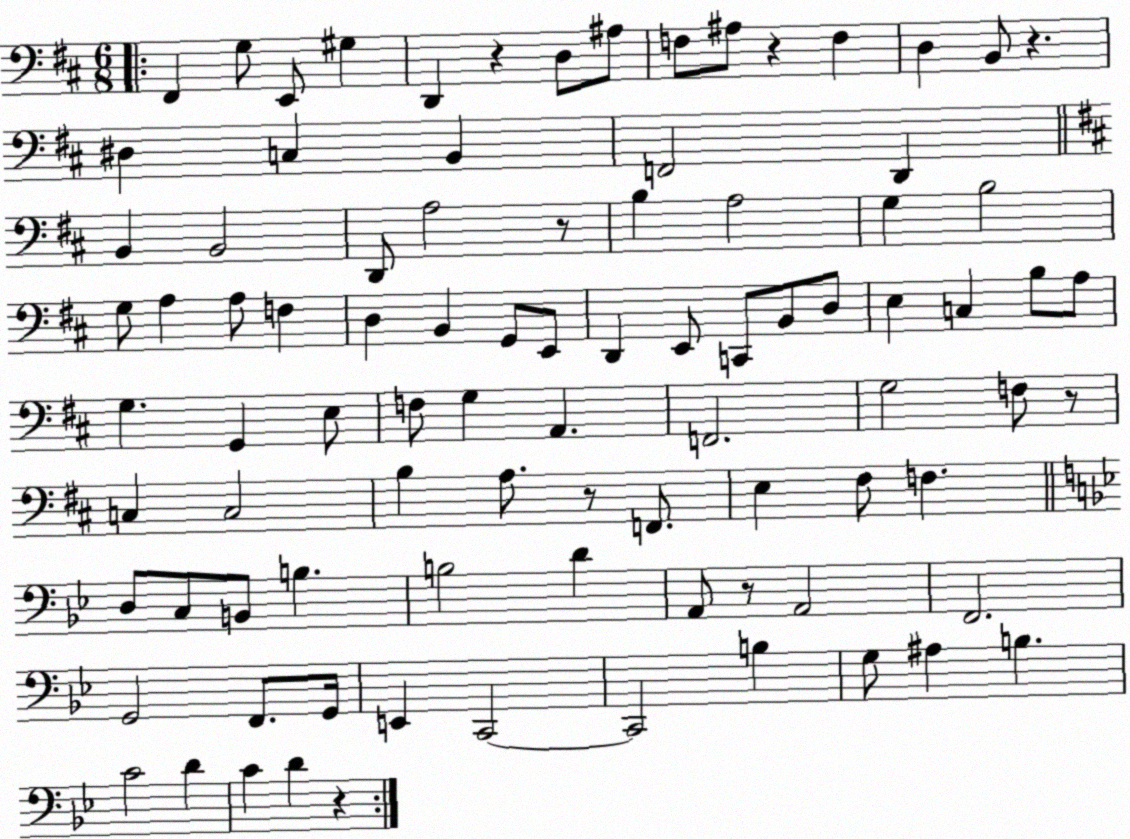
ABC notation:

X:1
T:
M:6/8
L:1/8
K:D clef=bass
|: F,,2 G, E,, ^G,2 | D,,2 z2 D, ^A, | =F, ^A, z2 =F,2 | D,2 B,, z3 |
^D,2 =C,2 B,,2 | =F,,4 D,,2 ||
K:D clef=bass
B,,2 B,,4 | D,, A,4 z | B,2 A,4 | G,2 B,4 |
G, A,2 A, =F,2 | D,2 B,,2 G,, E,, | D,,2 E,, =C,, B,, D, | E,2 =C,2 B, A, |
G,3 G,,2 E, | =F, G,2 A,,3 | =F,,6 | G,4 =F, z |
=C,2 =C,4 | B,2 A,3/2 z =F,,3/2 | E,2 F, =F,3 ||
K:Bb clef=bass
D, C, =B,, =B,3 | =B,4 D2 | A,, z A,,4 | F,,6 |
G,,4 F,,3/2 G,,/2 | =E,,2 C,,4- | C,,4 =B,2 | G, ^A,2 =B,3 |
C4 D2 | C2 D2 z2 :|